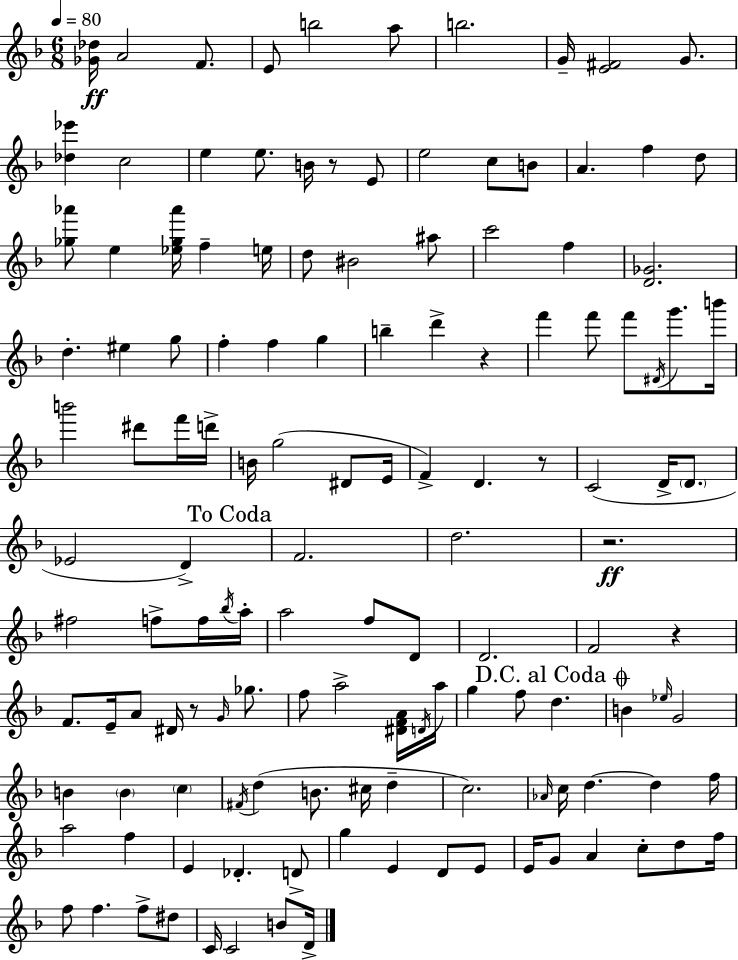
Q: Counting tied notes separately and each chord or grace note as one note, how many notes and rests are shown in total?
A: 134